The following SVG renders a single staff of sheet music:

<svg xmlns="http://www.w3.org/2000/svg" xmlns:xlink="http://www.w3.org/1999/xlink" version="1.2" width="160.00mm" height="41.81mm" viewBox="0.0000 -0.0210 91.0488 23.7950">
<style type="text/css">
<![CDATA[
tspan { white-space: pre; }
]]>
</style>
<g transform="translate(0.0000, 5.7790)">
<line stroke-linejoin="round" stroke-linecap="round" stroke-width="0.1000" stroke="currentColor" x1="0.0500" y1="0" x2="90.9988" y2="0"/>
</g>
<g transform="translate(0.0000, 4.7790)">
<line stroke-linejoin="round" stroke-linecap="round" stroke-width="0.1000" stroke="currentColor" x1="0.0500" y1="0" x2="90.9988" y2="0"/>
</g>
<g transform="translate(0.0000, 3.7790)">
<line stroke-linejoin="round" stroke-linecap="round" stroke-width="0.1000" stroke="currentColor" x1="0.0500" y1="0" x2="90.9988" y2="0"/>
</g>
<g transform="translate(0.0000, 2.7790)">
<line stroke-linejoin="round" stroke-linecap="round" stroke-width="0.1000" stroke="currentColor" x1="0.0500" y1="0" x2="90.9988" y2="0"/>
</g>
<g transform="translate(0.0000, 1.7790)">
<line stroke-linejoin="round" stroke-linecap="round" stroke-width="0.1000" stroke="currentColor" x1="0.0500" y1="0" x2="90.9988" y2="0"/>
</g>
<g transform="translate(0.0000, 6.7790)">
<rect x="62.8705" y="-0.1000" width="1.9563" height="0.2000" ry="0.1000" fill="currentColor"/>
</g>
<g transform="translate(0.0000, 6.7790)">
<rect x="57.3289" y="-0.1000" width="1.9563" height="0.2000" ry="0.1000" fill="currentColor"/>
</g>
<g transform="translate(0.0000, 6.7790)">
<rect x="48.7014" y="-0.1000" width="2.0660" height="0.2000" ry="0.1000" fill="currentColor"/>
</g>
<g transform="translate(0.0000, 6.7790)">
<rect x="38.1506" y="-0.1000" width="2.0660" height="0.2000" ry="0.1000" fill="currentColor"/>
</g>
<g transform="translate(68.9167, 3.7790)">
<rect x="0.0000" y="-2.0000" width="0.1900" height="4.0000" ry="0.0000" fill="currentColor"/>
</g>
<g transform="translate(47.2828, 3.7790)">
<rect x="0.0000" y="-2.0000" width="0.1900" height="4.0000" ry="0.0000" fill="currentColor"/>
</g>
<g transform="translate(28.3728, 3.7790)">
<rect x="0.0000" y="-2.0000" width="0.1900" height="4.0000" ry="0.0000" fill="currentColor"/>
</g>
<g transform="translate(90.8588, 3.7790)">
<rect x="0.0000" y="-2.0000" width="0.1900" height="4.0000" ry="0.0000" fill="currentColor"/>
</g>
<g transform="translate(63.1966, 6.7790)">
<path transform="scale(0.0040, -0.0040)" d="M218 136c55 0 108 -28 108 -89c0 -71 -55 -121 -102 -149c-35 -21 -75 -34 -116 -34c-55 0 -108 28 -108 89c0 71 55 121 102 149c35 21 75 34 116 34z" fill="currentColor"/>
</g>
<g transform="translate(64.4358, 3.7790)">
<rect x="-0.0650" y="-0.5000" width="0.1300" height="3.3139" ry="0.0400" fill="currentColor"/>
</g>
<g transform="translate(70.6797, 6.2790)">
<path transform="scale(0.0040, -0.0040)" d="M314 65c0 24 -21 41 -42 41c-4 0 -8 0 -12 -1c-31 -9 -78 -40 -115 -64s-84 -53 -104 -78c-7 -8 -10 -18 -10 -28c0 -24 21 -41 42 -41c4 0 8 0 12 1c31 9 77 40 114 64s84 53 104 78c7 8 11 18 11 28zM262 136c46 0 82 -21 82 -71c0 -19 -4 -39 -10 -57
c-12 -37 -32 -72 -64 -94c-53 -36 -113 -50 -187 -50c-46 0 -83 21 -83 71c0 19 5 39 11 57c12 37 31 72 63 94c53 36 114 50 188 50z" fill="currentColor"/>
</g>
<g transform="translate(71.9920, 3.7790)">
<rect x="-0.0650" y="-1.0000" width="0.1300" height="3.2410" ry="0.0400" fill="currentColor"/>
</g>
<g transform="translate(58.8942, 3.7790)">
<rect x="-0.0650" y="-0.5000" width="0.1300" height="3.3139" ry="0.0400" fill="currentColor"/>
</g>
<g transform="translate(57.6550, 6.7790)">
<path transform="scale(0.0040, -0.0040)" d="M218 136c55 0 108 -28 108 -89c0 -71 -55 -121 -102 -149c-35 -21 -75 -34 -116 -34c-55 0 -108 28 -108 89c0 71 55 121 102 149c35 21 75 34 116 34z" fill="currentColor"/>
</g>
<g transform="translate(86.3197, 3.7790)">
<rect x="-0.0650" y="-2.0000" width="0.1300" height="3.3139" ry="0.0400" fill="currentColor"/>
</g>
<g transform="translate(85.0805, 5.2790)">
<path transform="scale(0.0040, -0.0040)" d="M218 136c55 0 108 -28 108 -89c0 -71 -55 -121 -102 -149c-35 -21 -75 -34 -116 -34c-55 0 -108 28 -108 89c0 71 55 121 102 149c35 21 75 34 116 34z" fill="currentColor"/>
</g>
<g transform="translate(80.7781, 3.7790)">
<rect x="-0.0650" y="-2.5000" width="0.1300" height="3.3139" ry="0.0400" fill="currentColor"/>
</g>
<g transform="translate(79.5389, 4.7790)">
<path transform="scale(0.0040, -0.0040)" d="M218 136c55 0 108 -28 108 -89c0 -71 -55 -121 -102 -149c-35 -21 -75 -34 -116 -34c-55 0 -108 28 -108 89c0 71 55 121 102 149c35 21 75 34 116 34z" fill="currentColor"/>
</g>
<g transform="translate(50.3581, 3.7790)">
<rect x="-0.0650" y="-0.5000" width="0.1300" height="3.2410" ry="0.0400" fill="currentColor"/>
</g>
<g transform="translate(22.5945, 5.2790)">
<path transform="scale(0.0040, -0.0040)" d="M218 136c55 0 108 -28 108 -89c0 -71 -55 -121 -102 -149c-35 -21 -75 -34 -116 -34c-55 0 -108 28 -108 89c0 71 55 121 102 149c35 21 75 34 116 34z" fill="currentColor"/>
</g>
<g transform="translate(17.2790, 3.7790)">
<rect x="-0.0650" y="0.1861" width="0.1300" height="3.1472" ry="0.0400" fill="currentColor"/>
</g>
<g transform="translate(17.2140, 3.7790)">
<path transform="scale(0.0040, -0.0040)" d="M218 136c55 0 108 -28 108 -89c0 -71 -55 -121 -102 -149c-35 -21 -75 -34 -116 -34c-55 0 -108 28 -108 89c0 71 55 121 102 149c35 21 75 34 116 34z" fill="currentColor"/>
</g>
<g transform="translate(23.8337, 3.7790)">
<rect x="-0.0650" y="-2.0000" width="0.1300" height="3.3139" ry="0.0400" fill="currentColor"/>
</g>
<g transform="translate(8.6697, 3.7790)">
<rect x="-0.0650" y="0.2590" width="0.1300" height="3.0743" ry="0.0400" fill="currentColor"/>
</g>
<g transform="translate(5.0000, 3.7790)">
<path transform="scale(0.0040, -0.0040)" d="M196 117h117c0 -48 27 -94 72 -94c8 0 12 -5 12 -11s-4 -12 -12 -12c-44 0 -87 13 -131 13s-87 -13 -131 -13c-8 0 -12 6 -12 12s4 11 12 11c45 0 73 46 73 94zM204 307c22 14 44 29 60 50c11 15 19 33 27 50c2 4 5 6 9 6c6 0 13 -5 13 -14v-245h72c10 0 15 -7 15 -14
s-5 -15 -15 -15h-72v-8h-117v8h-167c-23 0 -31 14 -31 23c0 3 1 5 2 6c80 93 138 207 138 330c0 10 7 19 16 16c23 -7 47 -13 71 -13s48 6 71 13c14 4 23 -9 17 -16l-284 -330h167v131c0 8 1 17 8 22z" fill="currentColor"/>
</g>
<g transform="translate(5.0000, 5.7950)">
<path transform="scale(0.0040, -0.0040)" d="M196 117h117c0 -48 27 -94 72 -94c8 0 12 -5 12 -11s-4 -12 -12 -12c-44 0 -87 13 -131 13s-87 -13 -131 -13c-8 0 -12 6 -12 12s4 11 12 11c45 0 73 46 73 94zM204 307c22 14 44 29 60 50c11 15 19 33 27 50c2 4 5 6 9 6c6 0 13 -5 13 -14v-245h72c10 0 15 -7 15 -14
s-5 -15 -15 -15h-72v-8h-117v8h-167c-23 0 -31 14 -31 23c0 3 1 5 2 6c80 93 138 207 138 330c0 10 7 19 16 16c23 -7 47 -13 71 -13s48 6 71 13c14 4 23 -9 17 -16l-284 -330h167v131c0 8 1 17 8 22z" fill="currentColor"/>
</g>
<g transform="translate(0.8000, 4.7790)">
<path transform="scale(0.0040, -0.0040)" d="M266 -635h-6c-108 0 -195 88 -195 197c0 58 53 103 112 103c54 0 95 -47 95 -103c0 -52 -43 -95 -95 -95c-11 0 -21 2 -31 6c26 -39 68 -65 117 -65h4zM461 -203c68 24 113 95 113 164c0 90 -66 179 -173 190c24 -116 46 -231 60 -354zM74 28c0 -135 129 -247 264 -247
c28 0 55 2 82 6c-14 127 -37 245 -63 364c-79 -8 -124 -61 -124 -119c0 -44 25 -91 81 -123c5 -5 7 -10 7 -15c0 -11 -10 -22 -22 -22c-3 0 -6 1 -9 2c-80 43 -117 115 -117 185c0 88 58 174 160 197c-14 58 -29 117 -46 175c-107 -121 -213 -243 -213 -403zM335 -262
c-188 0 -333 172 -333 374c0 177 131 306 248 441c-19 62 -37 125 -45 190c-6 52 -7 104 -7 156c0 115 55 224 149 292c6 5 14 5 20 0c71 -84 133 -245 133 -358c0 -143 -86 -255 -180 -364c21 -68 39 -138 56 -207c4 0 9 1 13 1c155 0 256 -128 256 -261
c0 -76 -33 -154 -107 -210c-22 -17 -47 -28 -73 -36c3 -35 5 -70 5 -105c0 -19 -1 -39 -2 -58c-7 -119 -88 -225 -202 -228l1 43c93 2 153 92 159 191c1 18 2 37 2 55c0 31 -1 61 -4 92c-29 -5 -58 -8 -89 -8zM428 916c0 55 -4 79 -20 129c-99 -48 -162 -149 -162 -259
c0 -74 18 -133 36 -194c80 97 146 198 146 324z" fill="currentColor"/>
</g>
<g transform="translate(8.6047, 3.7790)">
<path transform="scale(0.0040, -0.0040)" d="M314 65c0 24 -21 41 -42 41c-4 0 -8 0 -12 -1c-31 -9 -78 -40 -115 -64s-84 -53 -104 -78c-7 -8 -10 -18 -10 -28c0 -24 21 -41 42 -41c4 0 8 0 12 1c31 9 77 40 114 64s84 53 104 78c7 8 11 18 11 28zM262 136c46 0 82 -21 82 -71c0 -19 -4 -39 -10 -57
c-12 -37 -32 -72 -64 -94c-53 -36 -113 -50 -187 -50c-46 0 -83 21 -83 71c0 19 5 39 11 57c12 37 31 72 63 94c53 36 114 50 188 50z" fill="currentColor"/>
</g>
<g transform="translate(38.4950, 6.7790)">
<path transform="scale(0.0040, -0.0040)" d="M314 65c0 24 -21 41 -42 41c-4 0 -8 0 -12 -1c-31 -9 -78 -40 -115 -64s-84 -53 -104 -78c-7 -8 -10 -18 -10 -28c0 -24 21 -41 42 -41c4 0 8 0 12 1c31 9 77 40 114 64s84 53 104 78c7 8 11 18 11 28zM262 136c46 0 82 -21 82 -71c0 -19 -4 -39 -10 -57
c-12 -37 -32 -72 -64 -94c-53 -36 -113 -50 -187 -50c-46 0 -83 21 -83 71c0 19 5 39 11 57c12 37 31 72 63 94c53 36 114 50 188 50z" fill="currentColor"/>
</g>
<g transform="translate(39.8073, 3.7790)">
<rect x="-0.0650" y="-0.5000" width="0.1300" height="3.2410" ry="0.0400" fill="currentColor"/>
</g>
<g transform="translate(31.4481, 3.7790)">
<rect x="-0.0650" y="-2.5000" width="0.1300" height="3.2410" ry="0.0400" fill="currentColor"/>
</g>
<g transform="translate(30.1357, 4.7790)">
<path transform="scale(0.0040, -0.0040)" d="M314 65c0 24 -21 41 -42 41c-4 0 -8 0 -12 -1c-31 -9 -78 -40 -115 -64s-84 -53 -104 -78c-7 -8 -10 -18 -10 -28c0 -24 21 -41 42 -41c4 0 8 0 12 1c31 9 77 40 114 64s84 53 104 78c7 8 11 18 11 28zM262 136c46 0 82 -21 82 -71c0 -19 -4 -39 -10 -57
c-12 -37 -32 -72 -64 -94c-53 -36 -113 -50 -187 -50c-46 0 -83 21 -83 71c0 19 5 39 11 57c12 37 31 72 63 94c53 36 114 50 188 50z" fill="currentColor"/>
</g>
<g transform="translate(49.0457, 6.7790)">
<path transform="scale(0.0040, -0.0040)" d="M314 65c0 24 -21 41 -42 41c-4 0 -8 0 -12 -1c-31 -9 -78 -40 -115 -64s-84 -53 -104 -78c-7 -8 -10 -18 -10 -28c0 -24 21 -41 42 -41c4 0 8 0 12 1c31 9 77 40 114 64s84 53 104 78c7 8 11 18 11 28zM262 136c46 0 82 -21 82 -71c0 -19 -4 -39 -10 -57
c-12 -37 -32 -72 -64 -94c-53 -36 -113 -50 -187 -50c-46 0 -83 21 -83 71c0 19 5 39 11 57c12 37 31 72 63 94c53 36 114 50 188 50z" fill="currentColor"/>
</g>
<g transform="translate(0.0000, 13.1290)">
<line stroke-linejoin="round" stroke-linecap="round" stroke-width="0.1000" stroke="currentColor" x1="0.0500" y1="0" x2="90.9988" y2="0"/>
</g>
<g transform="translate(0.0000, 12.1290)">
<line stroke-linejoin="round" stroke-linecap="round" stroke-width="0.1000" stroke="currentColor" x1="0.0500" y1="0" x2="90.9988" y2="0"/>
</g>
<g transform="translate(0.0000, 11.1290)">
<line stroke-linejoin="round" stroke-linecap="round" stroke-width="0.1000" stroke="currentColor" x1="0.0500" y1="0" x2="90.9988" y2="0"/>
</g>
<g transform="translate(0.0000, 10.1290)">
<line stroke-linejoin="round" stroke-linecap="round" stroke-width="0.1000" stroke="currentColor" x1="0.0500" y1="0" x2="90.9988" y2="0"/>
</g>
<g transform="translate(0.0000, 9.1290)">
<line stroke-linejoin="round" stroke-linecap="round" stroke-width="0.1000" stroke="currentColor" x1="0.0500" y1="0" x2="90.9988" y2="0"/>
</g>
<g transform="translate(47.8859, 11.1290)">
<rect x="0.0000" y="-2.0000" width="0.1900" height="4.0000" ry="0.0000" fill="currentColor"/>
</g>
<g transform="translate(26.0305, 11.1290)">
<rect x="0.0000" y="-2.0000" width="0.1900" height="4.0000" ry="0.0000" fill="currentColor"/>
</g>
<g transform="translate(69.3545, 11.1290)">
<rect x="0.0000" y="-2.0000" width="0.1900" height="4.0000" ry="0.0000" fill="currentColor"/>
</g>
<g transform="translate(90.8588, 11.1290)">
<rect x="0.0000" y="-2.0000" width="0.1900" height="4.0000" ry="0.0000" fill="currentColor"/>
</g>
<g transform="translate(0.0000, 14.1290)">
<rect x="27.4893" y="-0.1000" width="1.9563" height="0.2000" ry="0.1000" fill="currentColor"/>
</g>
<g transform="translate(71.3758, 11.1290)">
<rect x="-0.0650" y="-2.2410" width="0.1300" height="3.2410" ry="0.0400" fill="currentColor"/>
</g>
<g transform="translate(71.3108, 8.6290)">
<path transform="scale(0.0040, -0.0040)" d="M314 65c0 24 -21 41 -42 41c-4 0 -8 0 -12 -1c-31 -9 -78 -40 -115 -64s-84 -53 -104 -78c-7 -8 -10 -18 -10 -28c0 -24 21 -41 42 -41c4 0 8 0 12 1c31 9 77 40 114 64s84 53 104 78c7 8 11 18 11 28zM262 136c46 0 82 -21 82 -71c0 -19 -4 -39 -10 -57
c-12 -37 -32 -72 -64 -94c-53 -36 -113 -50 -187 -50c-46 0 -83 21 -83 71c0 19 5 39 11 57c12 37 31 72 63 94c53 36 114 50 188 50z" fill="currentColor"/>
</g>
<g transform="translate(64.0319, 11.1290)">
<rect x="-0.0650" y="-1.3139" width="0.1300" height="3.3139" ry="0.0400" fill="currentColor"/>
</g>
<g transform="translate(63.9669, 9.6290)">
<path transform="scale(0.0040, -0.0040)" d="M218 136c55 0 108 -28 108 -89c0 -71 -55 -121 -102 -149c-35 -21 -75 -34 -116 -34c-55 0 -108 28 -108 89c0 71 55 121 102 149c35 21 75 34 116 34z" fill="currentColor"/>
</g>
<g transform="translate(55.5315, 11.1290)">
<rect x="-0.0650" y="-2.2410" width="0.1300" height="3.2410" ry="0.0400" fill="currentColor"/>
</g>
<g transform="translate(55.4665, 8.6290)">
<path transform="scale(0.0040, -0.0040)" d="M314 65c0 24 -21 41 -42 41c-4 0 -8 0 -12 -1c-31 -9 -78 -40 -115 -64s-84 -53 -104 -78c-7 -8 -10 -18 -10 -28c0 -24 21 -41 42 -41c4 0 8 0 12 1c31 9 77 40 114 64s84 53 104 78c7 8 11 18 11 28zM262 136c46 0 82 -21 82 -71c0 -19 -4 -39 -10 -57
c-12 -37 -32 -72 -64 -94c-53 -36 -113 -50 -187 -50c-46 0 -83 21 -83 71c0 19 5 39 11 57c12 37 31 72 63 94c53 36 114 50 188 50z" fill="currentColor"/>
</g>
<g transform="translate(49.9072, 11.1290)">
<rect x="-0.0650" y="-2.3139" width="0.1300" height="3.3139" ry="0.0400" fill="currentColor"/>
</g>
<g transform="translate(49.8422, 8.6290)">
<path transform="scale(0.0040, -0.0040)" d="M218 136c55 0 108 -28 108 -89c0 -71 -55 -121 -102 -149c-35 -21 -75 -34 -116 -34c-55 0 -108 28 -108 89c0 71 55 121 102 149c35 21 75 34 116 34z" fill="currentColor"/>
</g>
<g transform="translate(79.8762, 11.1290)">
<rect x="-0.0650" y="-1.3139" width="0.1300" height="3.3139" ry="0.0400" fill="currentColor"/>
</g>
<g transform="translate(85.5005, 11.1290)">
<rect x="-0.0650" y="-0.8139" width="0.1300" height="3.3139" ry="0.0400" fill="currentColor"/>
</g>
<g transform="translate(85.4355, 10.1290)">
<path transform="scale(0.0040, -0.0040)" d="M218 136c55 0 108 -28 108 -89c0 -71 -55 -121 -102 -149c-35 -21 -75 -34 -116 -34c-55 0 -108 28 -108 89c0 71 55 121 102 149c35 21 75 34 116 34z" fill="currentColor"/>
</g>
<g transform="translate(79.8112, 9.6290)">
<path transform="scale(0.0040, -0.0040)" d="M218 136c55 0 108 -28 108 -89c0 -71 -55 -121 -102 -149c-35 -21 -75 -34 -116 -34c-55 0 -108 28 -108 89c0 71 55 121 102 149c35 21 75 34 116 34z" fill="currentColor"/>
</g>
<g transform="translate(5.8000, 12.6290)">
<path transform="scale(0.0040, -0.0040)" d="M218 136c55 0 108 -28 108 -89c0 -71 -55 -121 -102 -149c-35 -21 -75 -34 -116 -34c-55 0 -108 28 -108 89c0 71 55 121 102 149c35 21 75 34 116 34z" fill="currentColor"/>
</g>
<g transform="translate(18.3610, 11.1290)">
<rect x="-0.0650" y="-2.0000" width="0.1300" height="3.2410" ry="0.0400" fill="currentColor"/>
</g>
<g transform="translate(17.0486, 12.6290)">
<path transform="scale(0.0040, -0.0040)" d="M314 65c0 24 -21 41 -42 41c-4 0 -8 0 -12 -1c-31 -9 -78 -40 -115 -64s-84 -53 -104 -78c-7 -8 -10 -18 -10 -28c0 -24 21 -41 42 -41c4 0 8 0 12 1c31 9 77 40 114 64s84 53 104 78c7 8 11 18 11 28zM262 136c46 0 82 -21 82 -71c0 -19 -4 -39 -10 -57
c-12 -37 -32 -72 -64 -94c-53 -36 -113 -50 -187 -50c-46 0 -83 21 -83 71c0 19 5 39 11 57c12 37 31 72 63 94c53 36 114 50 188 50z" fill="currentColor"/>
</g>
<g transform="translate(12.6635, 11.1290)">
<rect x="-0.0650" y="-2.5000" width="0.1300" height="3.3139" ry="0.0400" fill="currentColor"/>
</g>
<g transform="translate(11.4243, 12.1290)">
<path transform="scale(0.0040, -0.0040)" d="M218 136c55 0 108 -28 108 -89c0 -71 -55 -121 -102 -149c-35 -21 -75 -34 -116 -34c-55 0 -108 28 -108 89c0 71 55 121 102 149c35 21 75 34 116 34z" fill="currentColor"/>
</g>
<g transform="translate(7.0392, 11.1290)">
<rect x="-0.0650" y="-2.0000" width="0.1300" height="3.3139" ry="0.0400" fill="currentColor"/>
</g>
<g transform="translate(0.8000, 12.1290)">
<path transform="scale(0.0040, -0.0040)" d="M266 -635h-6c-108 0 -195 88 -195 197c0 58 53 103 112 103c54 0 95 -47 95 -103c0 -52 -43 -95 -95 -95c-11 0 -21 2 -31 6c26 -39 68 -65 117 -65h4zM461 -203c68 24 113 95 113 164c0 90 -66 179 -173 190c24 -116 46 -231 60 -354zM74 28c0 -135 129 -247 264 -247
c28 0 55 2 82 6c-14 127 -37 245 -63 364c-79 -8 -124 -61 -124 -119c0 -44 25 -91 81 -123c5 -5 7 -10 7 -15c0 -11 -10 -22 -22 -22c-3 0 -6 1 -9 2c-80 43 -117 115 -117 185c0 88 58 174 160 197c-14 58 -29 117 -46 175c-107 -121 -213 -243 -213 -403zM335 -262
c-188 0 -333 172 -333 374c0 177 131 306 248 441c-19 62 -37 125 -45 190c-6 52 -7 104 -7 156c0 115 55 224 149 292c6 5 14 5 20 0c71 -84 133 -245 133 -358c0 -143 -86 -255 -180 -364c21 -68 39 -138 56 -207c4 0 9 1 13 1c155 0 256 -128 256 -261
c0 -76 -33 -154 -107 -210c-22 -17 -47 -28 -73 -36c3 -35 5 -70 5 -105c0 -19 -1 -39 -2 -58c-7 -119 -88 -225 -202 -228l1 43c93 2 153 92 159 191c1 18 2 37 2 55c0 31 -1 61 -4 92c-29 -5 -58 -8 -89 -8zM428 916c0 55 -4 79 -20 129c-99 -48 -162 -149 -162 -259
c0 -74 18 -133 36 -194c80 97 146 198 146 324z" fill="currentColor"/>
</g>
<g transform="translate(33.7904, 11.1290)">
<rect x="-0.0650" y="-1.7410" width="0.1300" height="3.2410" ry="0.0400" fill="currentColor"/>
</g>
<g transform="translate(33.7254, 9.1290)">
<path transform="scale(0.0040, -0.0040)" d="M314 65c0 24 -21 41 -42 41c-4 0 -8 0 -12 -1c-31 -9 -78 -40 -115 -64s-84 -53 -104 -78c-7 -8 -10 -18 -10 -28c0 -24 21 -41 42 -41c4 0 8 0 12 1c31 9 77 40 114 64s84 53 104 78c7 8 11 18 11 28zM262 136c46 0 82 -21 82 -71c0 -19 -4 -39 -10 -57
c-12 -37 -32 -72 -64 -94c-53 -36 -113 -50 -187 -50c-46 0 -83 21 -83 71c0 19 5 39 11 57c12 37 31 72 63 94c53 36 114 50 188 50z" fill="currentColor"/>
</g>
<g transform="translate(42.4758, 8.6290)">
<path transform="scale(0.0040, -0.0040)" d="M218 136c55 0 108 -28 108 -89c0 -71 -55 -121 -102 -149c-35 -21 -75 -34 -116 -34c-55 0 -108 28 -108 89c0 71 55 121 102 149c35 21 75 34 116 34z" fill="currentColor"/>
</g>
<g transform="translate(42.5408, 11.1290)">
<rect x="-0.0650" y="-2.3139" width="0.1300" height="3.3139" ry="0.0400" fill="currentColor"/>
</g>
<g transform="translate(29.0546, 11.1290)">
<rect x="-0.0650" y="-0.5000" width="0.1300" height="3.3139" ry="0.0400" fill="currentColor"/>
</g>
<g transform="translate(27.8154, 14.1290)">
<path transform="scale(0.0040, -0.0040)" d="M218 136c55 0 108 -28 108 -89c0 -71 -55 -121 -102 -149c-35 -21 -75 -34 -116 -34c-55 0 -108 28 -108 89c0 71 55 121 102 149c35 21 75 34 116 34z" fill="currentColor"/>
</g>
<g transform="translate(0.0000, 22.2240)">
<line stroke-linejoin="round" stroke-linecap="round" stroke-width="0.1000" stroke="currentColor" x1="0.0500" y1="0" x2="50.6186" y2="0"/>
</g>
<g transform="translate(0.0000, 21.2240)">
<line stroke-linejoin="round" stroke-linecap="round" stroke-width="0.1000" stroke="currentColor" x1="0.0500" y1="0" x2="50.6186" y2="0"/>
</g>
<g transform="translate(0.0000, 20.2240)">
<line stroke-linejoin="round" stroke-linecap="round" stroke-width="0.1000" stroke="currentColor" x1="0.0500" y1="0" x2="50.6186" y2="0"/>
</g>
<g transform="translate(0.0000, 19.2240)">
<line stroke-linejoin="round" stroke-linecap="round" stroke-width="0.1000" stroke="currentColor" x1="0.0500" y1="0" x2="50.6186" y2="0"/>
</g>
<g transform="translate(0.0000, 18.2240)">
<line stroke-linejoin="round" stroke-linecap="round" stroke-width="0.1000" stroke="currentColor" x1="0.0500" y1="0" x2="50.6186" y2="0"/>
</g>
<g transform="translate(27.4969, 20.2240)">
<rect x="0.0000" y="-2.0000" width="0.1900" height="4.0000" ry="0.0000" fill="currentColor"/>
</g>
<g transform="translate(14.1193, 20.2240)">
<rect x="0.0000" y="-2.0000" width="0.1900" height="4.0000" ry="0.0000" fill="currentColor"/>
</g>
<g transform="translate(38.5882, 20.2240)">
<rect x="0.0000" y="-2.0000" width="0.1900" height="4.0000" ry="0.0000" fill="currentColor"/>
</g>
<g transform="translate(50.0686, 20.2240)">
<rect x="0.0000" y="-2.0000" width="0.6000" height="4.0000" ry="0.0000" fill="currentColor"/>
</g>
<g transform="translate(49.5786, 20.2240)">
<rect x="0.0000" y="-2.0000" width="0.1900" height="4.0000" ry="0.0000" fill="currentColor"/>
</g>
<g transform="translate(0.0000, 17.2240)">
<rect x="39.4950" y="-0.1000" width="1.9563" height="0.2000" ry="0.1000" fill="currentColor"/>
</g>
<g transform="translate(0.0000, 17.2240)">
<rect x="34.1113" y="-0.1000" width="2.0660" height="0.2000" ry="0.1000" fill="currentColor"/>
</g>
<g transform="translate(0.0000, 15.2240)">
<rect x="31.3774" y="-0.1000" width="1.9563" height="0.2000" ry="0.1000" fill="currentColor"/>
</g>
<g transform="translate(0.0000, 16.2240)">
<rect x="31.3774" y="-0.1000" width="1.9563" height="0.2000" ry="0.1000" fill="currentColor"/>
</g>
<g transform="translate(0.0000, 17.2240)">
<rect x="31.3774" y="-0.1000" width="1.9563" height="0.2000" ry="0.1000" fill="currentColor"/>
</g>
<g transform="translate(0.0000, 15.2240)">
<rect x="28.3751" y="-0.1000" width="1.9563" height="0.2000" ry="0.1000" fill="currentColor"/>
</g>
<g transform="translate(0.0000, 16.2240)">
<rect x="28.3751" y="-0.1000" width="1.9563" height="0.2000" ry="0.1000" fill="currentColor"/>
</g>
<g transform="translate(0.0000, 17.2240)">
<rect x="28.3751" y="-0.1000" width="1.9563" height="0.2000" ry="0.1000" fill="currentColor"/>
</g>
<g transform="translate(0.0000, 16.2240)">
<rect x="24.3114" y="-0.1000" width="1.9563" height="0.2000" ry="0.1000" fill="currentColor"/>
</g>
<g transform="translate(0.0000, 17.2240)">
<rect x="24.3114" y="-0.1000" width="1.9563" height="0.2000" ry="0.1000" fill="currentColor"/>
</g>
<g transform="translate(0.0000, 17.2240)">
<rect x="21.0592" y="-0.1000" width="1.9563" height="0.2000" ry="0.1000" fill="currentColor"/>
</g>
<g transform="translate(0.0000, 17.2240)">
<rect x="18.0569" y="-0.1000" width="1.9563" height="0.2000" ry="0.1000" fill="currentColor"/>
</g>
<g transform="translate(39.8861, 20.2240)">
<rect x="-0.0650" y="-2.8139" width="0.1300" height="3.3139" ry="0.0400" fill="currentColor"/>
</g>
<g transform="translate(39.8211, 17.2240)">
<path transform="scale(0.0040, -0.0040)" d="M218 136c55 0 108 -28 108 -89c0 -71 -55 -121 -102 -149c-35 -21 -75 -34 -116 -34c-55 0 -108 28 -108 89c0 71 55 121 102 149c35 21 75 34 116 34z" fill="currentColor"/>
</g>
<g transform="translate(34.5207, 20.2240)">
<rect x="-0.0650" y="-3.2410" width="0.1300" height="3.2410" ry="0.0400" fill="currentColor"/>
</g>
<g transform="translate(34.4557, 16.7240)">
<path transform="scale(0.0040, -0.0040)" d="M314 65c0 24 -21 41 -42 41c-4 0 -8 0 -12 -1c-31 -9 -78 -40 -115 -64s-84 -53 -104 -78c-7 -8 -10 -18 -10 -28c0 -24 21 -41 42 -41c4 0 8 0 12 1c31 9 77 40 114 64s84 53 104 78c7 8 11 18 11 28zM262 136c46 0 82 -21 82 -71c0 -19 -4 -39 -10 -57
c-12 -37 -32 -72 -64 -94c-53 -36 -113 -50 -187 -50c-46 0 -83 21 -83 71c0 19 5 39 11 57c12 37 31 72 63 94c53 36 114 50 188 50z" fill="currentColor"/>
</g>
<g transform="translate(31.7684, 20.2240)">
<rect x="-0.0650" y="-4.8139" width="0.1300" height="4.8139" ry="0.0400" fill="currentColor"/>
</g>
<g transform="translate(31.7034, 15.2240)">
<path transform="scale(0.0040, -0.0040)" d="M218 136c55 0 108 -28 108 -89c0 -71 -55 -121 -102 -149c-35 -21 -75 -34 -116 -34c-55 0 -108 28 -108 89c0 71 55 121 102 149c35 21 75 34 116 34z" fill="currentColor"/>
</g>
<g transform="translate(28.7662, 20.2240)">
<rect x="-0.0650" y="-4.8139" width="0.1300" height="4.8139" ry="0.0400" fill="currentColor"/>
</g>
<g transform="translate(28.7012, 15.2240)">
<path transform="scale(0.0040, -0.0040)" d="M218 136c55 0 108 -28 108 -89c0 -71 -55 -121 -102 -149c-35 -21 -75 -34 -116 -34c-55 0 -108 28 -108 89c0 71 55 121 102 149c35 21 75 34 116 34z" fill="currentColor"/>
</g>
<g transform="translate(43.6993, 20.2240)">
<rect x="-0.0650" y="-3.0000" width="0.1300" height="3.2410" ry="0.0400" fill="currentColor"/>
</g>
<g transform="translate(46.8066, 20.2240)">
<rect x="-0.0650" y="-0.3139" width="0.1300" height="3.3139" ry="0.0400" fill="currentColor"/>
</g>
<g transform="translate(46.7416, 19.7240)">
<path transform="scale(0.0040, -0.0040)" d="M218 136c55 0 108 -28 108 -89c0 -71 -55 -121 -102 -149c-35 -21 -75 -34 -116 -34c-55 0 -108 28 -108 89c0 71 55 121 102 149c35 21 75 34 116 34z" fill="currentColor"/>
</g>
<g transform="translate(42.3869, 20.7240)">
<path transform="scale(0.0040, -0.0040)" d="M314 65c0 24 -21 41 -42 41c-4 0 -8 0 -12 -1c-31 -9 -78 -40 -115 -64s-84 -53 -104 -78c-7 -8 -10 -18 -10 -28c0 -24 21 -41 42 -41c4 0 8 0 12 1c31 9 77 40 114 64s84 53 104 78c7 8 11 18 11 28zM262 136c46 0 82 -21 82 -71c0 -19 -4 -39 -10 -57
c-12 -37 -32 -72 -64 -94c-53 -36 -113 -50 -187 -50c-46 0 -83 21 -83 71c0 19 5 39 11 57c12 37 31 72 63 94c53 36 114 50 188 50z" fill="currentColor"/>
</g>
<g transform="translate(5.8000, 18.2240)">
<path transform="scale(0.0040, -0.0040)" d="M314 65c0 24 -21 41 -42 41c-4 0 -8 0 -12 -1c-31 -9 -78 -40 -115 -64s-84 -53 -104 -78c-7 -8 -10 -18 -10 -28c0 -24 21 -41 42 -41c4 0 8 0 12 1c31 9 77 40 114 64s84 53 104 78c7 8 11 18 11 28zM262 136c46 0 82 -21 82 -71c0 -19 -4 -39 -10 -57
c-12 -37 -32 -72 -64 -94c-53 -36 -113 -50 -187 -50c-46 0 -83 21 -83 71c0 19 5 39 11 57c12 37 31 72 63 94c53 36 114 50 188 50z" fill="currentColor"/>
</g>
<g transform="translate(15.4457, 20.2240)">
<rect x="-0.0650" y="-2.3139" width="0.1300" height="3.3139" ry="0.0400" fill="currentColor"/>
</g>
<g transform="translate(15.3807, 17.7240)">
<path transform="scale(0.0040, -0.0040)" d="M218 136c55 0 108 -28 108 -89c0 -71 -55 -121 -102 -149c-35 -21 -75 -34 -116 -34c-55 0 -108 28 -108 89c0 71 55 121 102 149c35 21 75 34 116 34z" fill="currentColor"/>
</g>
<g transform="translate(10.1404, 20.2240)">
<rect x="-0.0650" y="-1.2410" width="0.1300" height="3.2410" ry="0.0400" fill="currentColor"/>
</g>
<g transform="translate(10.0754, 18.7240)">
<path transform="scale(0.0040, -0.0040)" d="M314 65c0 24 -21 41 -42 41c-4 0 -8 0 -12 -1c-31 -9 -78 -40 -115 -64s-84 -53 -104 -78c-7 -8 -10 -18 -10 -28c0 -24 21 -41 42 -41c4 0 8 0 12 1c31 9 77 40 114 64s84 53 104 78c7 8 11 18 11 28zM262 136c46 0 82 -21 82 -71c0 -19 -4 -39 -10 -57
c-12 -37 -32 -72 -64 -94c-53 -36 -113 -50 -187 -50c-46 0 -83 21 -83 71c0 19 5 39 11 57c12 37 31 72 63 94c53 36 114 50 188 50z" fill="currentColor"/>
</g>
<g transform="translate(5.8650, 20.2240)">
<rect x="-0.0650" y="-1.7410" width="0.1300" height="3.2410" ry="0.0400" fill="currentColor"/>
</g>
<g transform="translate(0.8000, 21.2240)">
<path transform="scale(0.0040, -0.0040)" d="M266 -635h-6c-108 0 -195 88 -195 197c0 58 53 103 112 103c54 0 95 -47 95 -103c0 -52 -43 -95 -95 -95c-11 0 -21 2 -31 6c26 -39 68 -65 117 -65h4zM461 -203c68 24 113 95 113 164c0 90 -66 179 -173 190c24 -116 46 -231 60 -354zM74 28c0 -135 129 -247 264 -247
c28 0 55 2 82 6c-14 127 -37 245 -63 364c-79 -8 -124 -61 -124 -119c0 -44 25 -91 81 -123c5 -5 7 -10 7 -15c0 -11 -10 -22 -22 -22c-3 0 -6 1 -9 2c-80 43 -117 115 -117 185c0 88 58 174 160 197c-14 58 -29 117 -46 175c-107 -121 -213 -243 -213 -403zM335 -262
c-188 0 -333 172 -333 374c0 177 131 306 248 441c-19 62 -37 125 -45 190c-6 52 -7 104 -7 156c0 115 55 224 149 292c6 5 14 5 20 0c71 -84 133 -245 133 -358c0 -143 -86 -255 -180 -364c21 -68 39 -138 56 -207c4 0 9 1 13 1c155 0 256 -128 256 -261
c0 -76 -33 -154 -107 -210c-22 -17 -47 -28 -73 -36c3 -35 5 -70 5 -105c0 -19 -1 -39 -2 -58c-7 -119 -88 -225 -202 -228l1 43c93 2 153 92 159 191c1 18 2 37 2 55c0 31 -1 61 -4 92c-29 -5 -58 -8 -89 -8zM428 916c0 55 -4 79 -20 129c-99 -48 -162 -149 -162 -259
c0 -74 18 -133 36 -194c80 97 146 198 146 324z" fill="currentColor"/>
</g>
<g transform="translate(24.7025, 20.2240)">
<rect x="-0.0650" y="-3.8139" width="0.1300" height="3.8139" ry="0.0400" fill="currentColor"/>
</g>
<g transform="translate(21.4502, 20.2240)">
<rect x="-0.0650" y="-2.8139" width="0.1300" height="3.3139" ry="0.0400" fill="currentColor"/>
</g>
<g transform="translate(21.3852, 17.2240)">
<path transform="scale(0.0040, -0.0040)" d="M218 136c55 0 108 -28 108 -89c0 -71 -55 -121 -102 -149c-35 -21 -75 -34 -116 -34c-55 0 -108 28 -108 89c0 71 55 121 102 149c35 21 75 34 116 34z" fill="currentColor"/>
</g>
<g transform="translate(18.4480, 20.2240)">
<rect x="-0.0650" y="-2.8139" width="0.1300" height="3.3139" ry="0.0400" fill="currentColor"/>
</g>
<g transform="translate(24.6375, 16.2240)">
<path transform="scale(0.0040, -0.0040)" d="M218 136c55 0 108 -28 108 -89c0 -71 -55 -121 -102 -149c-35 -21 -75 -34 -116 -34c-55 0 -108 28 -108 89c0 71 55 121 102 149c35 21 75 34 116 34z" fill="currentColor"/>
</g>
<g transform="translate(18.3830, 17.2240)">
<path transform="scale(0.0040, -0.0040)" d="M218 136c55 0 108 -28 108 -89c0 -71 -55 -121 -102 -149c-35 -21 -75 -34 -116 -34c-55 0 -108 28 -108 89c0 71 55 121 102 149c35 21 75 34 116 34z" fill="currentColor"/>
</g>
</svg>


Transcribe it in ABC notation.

X:1
T:
M:4/4
L:1/8
K:C
B4 B2 F2 | G4 C4 | C4 C2 C2 | D4 G2 F2 |
F2 G2 F4 | C2 f4 g2 | g2 g4 e2 | g4 e2 d2 |
f4 e4 | g2 a2 a2 c'2 | e'2 e'2 b4 | a2 A4 c2 |]